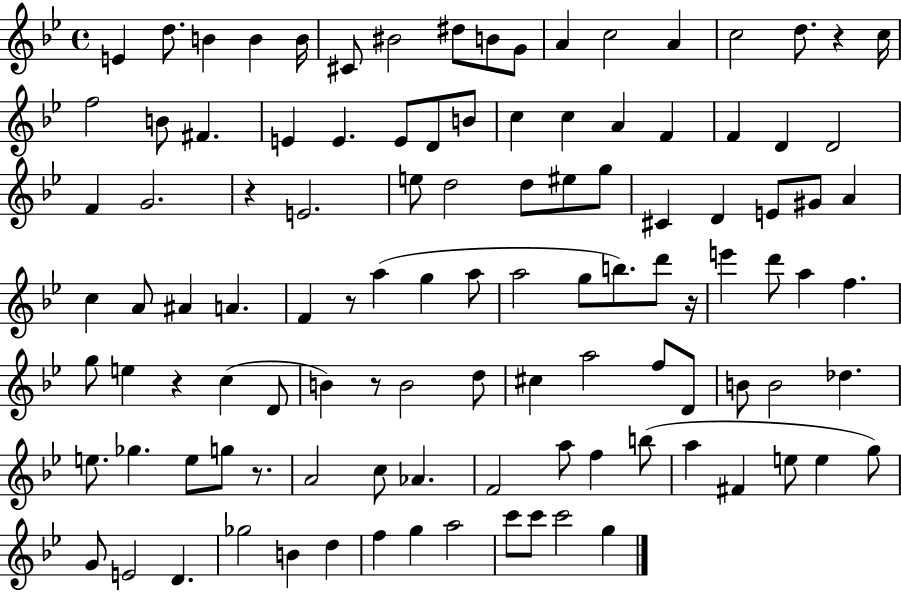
{
  \clef treble
  \time 4/4
  \defaultTimeSignature
  \key bes \major
  e'4 d''8. b'4 b'4 b'16 | cis'8 bis'2 dis''8 b'8 g'8 | a'4 c''2 a'4 | c''2 d''8. r4 c''16 | \break f''2 b'8 fis'4. | e'4 e'4. e'8 d'8 b'8 | c''4 c''4 a'4 f'4 | f'4 d'4 d'2 | \break f'4 g'2. | r4 e'2. | e''8 d''2 d''8 eis''8 g''8 | cis'4 d'4 e'8 gis'8 a'4 | \break c''4 a'8 ais'4 a'4. | f'4 r8 a''4( g''4 a''8 | a''2 g''8 b''8.) d'''8 r16 | e'''4 d'''8 a''4 f''4. | \break g''8 e''4 r4 c''4( d'8 | b'4) r8 b'2 d''8 | cis''4 a''2 f''8 d'8 | b'8 b'2 des''4. | \break e''8. ges''4. e''8 g''8 r8. | a'2 c''8 aes'4. | f'2 a''8 f''4 b''8( | a''4 fis'4 e''8 e''4 g''8) | \break g'8 e'2 d'4. | ges''2 b'4 d''4 | f''4 g''4 a''2 | c'''8 c'''8 c'''2 g''4 | \break \bar "|."
}